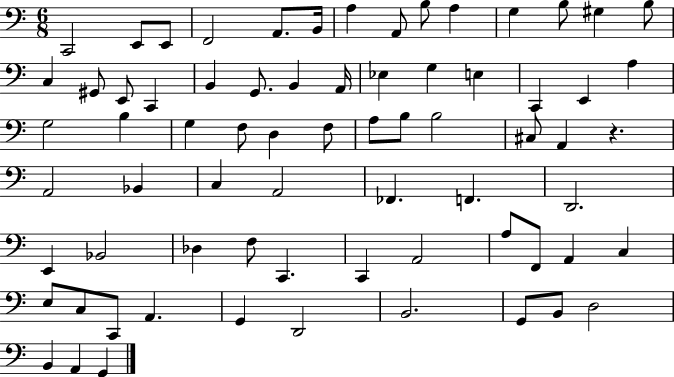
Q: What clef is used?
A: bass